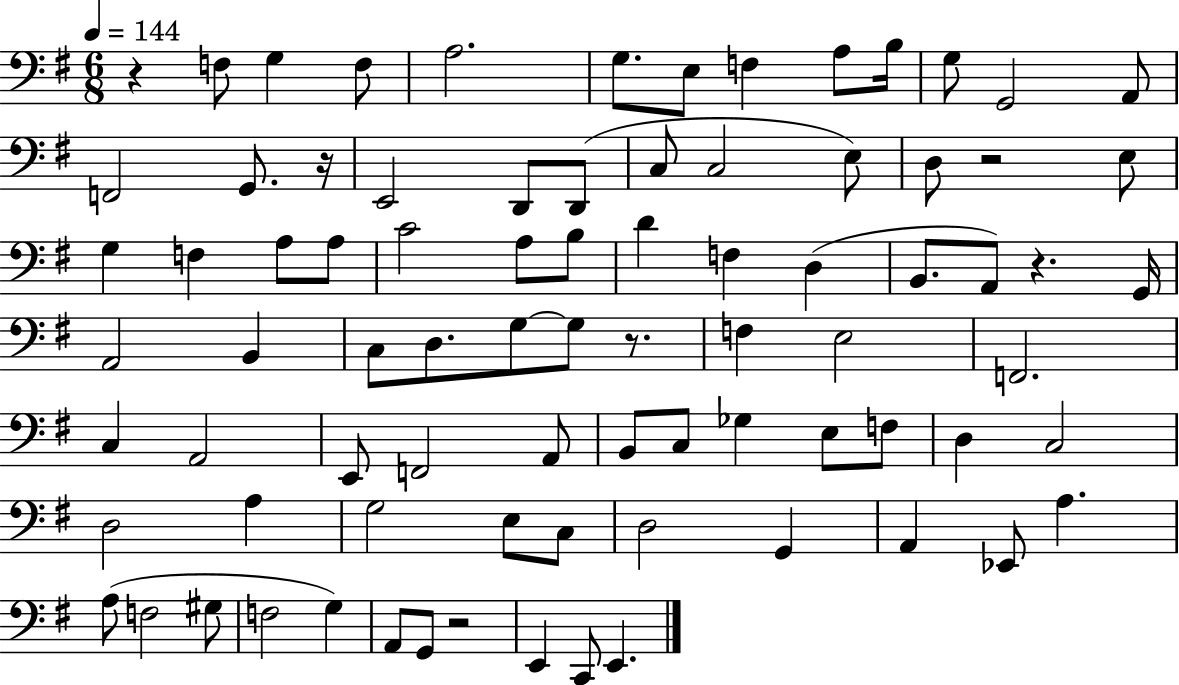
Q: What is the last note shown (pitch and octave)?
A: E2